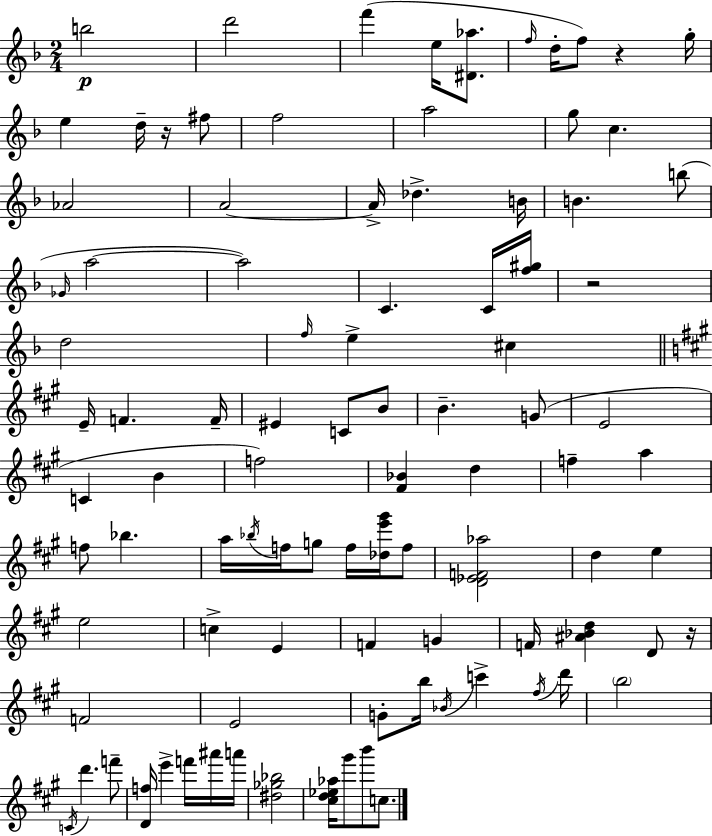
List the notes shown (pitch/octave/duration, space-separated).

B5/h D6/h F6/q E5/s [D#4,Ab5]/e. {F5/s} D5/s F5/e R/q G5/s E5/q D5/s R/s F#5/e F5/h A5/h G5/e C5/q. Ab4/h A4/h A4/s Db5/q. B4/s B4/q. B5/e {Gb4/s} A5/h A5/h C4/q. C4/s [F5,G#5]/s R/h D5/h {F5/s} E5/q C#5/q E4/s F4/q. F4/s E#4/q C4/e B4/e B4/q. G4/e E4/h C4/q B4/q F5/h [F#4,Bb4]/q D5/q F5/q A5/q F5/e Bb5/q. A5/s {Bb5/s} F5/s G5/e F5/s [Db5,E6,G#6]/s F5/e [D4,Eb4,F4,Ab5]/h D5/q E5/q E5/h C5/q E4/q F4/q G4/q F4/s [A#4,Bb4,D5]/q D4/e R/s F4/h E4/h G4/e B5/s {Bb4/s} C6/q {F#5/s} D6/s B5/h {C4/s} D6/q. F6/e [D4,F5]/s E6/q F6/s A#6/s A6/s [D#5,Gb5,Bb5]/h [C#5,D5,Eb5,Ab5]/s G#6/e B6/e C5/e.